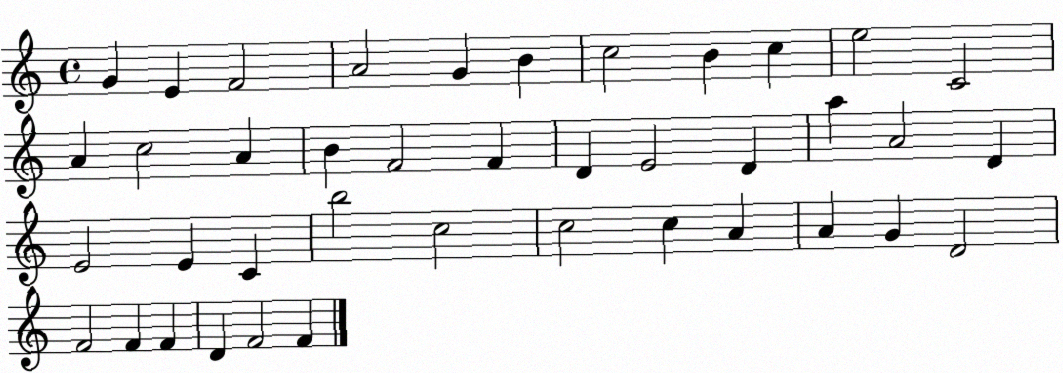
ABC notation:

X:1
T:
M:C
L:1/8
K:C
G2 E2 F4 | A4 G2 B2 | c4 B2 c2 | e4 C4 |
A2 c4 A2 | B2 F4 F2 | D2 E4 D2 | a2 A4 D2 |
E4 E2 C2 | b4 c4 | c4 c2 A2 | A2 G2 D4 |
F4 F2 F2 | D2 F4 F2 |]